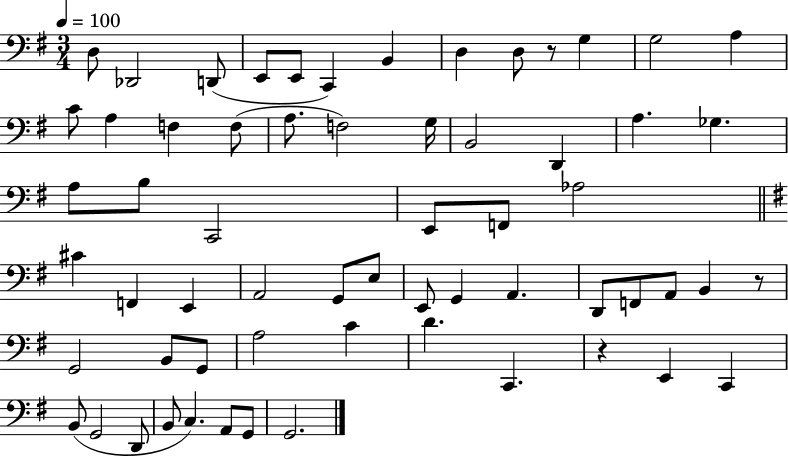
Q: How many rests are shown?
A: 3